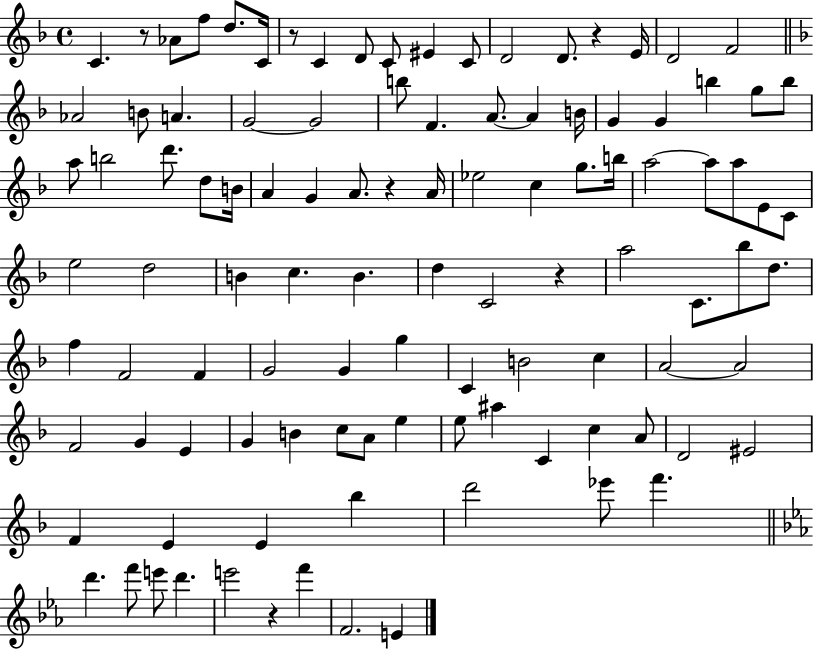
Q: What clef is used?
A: treble